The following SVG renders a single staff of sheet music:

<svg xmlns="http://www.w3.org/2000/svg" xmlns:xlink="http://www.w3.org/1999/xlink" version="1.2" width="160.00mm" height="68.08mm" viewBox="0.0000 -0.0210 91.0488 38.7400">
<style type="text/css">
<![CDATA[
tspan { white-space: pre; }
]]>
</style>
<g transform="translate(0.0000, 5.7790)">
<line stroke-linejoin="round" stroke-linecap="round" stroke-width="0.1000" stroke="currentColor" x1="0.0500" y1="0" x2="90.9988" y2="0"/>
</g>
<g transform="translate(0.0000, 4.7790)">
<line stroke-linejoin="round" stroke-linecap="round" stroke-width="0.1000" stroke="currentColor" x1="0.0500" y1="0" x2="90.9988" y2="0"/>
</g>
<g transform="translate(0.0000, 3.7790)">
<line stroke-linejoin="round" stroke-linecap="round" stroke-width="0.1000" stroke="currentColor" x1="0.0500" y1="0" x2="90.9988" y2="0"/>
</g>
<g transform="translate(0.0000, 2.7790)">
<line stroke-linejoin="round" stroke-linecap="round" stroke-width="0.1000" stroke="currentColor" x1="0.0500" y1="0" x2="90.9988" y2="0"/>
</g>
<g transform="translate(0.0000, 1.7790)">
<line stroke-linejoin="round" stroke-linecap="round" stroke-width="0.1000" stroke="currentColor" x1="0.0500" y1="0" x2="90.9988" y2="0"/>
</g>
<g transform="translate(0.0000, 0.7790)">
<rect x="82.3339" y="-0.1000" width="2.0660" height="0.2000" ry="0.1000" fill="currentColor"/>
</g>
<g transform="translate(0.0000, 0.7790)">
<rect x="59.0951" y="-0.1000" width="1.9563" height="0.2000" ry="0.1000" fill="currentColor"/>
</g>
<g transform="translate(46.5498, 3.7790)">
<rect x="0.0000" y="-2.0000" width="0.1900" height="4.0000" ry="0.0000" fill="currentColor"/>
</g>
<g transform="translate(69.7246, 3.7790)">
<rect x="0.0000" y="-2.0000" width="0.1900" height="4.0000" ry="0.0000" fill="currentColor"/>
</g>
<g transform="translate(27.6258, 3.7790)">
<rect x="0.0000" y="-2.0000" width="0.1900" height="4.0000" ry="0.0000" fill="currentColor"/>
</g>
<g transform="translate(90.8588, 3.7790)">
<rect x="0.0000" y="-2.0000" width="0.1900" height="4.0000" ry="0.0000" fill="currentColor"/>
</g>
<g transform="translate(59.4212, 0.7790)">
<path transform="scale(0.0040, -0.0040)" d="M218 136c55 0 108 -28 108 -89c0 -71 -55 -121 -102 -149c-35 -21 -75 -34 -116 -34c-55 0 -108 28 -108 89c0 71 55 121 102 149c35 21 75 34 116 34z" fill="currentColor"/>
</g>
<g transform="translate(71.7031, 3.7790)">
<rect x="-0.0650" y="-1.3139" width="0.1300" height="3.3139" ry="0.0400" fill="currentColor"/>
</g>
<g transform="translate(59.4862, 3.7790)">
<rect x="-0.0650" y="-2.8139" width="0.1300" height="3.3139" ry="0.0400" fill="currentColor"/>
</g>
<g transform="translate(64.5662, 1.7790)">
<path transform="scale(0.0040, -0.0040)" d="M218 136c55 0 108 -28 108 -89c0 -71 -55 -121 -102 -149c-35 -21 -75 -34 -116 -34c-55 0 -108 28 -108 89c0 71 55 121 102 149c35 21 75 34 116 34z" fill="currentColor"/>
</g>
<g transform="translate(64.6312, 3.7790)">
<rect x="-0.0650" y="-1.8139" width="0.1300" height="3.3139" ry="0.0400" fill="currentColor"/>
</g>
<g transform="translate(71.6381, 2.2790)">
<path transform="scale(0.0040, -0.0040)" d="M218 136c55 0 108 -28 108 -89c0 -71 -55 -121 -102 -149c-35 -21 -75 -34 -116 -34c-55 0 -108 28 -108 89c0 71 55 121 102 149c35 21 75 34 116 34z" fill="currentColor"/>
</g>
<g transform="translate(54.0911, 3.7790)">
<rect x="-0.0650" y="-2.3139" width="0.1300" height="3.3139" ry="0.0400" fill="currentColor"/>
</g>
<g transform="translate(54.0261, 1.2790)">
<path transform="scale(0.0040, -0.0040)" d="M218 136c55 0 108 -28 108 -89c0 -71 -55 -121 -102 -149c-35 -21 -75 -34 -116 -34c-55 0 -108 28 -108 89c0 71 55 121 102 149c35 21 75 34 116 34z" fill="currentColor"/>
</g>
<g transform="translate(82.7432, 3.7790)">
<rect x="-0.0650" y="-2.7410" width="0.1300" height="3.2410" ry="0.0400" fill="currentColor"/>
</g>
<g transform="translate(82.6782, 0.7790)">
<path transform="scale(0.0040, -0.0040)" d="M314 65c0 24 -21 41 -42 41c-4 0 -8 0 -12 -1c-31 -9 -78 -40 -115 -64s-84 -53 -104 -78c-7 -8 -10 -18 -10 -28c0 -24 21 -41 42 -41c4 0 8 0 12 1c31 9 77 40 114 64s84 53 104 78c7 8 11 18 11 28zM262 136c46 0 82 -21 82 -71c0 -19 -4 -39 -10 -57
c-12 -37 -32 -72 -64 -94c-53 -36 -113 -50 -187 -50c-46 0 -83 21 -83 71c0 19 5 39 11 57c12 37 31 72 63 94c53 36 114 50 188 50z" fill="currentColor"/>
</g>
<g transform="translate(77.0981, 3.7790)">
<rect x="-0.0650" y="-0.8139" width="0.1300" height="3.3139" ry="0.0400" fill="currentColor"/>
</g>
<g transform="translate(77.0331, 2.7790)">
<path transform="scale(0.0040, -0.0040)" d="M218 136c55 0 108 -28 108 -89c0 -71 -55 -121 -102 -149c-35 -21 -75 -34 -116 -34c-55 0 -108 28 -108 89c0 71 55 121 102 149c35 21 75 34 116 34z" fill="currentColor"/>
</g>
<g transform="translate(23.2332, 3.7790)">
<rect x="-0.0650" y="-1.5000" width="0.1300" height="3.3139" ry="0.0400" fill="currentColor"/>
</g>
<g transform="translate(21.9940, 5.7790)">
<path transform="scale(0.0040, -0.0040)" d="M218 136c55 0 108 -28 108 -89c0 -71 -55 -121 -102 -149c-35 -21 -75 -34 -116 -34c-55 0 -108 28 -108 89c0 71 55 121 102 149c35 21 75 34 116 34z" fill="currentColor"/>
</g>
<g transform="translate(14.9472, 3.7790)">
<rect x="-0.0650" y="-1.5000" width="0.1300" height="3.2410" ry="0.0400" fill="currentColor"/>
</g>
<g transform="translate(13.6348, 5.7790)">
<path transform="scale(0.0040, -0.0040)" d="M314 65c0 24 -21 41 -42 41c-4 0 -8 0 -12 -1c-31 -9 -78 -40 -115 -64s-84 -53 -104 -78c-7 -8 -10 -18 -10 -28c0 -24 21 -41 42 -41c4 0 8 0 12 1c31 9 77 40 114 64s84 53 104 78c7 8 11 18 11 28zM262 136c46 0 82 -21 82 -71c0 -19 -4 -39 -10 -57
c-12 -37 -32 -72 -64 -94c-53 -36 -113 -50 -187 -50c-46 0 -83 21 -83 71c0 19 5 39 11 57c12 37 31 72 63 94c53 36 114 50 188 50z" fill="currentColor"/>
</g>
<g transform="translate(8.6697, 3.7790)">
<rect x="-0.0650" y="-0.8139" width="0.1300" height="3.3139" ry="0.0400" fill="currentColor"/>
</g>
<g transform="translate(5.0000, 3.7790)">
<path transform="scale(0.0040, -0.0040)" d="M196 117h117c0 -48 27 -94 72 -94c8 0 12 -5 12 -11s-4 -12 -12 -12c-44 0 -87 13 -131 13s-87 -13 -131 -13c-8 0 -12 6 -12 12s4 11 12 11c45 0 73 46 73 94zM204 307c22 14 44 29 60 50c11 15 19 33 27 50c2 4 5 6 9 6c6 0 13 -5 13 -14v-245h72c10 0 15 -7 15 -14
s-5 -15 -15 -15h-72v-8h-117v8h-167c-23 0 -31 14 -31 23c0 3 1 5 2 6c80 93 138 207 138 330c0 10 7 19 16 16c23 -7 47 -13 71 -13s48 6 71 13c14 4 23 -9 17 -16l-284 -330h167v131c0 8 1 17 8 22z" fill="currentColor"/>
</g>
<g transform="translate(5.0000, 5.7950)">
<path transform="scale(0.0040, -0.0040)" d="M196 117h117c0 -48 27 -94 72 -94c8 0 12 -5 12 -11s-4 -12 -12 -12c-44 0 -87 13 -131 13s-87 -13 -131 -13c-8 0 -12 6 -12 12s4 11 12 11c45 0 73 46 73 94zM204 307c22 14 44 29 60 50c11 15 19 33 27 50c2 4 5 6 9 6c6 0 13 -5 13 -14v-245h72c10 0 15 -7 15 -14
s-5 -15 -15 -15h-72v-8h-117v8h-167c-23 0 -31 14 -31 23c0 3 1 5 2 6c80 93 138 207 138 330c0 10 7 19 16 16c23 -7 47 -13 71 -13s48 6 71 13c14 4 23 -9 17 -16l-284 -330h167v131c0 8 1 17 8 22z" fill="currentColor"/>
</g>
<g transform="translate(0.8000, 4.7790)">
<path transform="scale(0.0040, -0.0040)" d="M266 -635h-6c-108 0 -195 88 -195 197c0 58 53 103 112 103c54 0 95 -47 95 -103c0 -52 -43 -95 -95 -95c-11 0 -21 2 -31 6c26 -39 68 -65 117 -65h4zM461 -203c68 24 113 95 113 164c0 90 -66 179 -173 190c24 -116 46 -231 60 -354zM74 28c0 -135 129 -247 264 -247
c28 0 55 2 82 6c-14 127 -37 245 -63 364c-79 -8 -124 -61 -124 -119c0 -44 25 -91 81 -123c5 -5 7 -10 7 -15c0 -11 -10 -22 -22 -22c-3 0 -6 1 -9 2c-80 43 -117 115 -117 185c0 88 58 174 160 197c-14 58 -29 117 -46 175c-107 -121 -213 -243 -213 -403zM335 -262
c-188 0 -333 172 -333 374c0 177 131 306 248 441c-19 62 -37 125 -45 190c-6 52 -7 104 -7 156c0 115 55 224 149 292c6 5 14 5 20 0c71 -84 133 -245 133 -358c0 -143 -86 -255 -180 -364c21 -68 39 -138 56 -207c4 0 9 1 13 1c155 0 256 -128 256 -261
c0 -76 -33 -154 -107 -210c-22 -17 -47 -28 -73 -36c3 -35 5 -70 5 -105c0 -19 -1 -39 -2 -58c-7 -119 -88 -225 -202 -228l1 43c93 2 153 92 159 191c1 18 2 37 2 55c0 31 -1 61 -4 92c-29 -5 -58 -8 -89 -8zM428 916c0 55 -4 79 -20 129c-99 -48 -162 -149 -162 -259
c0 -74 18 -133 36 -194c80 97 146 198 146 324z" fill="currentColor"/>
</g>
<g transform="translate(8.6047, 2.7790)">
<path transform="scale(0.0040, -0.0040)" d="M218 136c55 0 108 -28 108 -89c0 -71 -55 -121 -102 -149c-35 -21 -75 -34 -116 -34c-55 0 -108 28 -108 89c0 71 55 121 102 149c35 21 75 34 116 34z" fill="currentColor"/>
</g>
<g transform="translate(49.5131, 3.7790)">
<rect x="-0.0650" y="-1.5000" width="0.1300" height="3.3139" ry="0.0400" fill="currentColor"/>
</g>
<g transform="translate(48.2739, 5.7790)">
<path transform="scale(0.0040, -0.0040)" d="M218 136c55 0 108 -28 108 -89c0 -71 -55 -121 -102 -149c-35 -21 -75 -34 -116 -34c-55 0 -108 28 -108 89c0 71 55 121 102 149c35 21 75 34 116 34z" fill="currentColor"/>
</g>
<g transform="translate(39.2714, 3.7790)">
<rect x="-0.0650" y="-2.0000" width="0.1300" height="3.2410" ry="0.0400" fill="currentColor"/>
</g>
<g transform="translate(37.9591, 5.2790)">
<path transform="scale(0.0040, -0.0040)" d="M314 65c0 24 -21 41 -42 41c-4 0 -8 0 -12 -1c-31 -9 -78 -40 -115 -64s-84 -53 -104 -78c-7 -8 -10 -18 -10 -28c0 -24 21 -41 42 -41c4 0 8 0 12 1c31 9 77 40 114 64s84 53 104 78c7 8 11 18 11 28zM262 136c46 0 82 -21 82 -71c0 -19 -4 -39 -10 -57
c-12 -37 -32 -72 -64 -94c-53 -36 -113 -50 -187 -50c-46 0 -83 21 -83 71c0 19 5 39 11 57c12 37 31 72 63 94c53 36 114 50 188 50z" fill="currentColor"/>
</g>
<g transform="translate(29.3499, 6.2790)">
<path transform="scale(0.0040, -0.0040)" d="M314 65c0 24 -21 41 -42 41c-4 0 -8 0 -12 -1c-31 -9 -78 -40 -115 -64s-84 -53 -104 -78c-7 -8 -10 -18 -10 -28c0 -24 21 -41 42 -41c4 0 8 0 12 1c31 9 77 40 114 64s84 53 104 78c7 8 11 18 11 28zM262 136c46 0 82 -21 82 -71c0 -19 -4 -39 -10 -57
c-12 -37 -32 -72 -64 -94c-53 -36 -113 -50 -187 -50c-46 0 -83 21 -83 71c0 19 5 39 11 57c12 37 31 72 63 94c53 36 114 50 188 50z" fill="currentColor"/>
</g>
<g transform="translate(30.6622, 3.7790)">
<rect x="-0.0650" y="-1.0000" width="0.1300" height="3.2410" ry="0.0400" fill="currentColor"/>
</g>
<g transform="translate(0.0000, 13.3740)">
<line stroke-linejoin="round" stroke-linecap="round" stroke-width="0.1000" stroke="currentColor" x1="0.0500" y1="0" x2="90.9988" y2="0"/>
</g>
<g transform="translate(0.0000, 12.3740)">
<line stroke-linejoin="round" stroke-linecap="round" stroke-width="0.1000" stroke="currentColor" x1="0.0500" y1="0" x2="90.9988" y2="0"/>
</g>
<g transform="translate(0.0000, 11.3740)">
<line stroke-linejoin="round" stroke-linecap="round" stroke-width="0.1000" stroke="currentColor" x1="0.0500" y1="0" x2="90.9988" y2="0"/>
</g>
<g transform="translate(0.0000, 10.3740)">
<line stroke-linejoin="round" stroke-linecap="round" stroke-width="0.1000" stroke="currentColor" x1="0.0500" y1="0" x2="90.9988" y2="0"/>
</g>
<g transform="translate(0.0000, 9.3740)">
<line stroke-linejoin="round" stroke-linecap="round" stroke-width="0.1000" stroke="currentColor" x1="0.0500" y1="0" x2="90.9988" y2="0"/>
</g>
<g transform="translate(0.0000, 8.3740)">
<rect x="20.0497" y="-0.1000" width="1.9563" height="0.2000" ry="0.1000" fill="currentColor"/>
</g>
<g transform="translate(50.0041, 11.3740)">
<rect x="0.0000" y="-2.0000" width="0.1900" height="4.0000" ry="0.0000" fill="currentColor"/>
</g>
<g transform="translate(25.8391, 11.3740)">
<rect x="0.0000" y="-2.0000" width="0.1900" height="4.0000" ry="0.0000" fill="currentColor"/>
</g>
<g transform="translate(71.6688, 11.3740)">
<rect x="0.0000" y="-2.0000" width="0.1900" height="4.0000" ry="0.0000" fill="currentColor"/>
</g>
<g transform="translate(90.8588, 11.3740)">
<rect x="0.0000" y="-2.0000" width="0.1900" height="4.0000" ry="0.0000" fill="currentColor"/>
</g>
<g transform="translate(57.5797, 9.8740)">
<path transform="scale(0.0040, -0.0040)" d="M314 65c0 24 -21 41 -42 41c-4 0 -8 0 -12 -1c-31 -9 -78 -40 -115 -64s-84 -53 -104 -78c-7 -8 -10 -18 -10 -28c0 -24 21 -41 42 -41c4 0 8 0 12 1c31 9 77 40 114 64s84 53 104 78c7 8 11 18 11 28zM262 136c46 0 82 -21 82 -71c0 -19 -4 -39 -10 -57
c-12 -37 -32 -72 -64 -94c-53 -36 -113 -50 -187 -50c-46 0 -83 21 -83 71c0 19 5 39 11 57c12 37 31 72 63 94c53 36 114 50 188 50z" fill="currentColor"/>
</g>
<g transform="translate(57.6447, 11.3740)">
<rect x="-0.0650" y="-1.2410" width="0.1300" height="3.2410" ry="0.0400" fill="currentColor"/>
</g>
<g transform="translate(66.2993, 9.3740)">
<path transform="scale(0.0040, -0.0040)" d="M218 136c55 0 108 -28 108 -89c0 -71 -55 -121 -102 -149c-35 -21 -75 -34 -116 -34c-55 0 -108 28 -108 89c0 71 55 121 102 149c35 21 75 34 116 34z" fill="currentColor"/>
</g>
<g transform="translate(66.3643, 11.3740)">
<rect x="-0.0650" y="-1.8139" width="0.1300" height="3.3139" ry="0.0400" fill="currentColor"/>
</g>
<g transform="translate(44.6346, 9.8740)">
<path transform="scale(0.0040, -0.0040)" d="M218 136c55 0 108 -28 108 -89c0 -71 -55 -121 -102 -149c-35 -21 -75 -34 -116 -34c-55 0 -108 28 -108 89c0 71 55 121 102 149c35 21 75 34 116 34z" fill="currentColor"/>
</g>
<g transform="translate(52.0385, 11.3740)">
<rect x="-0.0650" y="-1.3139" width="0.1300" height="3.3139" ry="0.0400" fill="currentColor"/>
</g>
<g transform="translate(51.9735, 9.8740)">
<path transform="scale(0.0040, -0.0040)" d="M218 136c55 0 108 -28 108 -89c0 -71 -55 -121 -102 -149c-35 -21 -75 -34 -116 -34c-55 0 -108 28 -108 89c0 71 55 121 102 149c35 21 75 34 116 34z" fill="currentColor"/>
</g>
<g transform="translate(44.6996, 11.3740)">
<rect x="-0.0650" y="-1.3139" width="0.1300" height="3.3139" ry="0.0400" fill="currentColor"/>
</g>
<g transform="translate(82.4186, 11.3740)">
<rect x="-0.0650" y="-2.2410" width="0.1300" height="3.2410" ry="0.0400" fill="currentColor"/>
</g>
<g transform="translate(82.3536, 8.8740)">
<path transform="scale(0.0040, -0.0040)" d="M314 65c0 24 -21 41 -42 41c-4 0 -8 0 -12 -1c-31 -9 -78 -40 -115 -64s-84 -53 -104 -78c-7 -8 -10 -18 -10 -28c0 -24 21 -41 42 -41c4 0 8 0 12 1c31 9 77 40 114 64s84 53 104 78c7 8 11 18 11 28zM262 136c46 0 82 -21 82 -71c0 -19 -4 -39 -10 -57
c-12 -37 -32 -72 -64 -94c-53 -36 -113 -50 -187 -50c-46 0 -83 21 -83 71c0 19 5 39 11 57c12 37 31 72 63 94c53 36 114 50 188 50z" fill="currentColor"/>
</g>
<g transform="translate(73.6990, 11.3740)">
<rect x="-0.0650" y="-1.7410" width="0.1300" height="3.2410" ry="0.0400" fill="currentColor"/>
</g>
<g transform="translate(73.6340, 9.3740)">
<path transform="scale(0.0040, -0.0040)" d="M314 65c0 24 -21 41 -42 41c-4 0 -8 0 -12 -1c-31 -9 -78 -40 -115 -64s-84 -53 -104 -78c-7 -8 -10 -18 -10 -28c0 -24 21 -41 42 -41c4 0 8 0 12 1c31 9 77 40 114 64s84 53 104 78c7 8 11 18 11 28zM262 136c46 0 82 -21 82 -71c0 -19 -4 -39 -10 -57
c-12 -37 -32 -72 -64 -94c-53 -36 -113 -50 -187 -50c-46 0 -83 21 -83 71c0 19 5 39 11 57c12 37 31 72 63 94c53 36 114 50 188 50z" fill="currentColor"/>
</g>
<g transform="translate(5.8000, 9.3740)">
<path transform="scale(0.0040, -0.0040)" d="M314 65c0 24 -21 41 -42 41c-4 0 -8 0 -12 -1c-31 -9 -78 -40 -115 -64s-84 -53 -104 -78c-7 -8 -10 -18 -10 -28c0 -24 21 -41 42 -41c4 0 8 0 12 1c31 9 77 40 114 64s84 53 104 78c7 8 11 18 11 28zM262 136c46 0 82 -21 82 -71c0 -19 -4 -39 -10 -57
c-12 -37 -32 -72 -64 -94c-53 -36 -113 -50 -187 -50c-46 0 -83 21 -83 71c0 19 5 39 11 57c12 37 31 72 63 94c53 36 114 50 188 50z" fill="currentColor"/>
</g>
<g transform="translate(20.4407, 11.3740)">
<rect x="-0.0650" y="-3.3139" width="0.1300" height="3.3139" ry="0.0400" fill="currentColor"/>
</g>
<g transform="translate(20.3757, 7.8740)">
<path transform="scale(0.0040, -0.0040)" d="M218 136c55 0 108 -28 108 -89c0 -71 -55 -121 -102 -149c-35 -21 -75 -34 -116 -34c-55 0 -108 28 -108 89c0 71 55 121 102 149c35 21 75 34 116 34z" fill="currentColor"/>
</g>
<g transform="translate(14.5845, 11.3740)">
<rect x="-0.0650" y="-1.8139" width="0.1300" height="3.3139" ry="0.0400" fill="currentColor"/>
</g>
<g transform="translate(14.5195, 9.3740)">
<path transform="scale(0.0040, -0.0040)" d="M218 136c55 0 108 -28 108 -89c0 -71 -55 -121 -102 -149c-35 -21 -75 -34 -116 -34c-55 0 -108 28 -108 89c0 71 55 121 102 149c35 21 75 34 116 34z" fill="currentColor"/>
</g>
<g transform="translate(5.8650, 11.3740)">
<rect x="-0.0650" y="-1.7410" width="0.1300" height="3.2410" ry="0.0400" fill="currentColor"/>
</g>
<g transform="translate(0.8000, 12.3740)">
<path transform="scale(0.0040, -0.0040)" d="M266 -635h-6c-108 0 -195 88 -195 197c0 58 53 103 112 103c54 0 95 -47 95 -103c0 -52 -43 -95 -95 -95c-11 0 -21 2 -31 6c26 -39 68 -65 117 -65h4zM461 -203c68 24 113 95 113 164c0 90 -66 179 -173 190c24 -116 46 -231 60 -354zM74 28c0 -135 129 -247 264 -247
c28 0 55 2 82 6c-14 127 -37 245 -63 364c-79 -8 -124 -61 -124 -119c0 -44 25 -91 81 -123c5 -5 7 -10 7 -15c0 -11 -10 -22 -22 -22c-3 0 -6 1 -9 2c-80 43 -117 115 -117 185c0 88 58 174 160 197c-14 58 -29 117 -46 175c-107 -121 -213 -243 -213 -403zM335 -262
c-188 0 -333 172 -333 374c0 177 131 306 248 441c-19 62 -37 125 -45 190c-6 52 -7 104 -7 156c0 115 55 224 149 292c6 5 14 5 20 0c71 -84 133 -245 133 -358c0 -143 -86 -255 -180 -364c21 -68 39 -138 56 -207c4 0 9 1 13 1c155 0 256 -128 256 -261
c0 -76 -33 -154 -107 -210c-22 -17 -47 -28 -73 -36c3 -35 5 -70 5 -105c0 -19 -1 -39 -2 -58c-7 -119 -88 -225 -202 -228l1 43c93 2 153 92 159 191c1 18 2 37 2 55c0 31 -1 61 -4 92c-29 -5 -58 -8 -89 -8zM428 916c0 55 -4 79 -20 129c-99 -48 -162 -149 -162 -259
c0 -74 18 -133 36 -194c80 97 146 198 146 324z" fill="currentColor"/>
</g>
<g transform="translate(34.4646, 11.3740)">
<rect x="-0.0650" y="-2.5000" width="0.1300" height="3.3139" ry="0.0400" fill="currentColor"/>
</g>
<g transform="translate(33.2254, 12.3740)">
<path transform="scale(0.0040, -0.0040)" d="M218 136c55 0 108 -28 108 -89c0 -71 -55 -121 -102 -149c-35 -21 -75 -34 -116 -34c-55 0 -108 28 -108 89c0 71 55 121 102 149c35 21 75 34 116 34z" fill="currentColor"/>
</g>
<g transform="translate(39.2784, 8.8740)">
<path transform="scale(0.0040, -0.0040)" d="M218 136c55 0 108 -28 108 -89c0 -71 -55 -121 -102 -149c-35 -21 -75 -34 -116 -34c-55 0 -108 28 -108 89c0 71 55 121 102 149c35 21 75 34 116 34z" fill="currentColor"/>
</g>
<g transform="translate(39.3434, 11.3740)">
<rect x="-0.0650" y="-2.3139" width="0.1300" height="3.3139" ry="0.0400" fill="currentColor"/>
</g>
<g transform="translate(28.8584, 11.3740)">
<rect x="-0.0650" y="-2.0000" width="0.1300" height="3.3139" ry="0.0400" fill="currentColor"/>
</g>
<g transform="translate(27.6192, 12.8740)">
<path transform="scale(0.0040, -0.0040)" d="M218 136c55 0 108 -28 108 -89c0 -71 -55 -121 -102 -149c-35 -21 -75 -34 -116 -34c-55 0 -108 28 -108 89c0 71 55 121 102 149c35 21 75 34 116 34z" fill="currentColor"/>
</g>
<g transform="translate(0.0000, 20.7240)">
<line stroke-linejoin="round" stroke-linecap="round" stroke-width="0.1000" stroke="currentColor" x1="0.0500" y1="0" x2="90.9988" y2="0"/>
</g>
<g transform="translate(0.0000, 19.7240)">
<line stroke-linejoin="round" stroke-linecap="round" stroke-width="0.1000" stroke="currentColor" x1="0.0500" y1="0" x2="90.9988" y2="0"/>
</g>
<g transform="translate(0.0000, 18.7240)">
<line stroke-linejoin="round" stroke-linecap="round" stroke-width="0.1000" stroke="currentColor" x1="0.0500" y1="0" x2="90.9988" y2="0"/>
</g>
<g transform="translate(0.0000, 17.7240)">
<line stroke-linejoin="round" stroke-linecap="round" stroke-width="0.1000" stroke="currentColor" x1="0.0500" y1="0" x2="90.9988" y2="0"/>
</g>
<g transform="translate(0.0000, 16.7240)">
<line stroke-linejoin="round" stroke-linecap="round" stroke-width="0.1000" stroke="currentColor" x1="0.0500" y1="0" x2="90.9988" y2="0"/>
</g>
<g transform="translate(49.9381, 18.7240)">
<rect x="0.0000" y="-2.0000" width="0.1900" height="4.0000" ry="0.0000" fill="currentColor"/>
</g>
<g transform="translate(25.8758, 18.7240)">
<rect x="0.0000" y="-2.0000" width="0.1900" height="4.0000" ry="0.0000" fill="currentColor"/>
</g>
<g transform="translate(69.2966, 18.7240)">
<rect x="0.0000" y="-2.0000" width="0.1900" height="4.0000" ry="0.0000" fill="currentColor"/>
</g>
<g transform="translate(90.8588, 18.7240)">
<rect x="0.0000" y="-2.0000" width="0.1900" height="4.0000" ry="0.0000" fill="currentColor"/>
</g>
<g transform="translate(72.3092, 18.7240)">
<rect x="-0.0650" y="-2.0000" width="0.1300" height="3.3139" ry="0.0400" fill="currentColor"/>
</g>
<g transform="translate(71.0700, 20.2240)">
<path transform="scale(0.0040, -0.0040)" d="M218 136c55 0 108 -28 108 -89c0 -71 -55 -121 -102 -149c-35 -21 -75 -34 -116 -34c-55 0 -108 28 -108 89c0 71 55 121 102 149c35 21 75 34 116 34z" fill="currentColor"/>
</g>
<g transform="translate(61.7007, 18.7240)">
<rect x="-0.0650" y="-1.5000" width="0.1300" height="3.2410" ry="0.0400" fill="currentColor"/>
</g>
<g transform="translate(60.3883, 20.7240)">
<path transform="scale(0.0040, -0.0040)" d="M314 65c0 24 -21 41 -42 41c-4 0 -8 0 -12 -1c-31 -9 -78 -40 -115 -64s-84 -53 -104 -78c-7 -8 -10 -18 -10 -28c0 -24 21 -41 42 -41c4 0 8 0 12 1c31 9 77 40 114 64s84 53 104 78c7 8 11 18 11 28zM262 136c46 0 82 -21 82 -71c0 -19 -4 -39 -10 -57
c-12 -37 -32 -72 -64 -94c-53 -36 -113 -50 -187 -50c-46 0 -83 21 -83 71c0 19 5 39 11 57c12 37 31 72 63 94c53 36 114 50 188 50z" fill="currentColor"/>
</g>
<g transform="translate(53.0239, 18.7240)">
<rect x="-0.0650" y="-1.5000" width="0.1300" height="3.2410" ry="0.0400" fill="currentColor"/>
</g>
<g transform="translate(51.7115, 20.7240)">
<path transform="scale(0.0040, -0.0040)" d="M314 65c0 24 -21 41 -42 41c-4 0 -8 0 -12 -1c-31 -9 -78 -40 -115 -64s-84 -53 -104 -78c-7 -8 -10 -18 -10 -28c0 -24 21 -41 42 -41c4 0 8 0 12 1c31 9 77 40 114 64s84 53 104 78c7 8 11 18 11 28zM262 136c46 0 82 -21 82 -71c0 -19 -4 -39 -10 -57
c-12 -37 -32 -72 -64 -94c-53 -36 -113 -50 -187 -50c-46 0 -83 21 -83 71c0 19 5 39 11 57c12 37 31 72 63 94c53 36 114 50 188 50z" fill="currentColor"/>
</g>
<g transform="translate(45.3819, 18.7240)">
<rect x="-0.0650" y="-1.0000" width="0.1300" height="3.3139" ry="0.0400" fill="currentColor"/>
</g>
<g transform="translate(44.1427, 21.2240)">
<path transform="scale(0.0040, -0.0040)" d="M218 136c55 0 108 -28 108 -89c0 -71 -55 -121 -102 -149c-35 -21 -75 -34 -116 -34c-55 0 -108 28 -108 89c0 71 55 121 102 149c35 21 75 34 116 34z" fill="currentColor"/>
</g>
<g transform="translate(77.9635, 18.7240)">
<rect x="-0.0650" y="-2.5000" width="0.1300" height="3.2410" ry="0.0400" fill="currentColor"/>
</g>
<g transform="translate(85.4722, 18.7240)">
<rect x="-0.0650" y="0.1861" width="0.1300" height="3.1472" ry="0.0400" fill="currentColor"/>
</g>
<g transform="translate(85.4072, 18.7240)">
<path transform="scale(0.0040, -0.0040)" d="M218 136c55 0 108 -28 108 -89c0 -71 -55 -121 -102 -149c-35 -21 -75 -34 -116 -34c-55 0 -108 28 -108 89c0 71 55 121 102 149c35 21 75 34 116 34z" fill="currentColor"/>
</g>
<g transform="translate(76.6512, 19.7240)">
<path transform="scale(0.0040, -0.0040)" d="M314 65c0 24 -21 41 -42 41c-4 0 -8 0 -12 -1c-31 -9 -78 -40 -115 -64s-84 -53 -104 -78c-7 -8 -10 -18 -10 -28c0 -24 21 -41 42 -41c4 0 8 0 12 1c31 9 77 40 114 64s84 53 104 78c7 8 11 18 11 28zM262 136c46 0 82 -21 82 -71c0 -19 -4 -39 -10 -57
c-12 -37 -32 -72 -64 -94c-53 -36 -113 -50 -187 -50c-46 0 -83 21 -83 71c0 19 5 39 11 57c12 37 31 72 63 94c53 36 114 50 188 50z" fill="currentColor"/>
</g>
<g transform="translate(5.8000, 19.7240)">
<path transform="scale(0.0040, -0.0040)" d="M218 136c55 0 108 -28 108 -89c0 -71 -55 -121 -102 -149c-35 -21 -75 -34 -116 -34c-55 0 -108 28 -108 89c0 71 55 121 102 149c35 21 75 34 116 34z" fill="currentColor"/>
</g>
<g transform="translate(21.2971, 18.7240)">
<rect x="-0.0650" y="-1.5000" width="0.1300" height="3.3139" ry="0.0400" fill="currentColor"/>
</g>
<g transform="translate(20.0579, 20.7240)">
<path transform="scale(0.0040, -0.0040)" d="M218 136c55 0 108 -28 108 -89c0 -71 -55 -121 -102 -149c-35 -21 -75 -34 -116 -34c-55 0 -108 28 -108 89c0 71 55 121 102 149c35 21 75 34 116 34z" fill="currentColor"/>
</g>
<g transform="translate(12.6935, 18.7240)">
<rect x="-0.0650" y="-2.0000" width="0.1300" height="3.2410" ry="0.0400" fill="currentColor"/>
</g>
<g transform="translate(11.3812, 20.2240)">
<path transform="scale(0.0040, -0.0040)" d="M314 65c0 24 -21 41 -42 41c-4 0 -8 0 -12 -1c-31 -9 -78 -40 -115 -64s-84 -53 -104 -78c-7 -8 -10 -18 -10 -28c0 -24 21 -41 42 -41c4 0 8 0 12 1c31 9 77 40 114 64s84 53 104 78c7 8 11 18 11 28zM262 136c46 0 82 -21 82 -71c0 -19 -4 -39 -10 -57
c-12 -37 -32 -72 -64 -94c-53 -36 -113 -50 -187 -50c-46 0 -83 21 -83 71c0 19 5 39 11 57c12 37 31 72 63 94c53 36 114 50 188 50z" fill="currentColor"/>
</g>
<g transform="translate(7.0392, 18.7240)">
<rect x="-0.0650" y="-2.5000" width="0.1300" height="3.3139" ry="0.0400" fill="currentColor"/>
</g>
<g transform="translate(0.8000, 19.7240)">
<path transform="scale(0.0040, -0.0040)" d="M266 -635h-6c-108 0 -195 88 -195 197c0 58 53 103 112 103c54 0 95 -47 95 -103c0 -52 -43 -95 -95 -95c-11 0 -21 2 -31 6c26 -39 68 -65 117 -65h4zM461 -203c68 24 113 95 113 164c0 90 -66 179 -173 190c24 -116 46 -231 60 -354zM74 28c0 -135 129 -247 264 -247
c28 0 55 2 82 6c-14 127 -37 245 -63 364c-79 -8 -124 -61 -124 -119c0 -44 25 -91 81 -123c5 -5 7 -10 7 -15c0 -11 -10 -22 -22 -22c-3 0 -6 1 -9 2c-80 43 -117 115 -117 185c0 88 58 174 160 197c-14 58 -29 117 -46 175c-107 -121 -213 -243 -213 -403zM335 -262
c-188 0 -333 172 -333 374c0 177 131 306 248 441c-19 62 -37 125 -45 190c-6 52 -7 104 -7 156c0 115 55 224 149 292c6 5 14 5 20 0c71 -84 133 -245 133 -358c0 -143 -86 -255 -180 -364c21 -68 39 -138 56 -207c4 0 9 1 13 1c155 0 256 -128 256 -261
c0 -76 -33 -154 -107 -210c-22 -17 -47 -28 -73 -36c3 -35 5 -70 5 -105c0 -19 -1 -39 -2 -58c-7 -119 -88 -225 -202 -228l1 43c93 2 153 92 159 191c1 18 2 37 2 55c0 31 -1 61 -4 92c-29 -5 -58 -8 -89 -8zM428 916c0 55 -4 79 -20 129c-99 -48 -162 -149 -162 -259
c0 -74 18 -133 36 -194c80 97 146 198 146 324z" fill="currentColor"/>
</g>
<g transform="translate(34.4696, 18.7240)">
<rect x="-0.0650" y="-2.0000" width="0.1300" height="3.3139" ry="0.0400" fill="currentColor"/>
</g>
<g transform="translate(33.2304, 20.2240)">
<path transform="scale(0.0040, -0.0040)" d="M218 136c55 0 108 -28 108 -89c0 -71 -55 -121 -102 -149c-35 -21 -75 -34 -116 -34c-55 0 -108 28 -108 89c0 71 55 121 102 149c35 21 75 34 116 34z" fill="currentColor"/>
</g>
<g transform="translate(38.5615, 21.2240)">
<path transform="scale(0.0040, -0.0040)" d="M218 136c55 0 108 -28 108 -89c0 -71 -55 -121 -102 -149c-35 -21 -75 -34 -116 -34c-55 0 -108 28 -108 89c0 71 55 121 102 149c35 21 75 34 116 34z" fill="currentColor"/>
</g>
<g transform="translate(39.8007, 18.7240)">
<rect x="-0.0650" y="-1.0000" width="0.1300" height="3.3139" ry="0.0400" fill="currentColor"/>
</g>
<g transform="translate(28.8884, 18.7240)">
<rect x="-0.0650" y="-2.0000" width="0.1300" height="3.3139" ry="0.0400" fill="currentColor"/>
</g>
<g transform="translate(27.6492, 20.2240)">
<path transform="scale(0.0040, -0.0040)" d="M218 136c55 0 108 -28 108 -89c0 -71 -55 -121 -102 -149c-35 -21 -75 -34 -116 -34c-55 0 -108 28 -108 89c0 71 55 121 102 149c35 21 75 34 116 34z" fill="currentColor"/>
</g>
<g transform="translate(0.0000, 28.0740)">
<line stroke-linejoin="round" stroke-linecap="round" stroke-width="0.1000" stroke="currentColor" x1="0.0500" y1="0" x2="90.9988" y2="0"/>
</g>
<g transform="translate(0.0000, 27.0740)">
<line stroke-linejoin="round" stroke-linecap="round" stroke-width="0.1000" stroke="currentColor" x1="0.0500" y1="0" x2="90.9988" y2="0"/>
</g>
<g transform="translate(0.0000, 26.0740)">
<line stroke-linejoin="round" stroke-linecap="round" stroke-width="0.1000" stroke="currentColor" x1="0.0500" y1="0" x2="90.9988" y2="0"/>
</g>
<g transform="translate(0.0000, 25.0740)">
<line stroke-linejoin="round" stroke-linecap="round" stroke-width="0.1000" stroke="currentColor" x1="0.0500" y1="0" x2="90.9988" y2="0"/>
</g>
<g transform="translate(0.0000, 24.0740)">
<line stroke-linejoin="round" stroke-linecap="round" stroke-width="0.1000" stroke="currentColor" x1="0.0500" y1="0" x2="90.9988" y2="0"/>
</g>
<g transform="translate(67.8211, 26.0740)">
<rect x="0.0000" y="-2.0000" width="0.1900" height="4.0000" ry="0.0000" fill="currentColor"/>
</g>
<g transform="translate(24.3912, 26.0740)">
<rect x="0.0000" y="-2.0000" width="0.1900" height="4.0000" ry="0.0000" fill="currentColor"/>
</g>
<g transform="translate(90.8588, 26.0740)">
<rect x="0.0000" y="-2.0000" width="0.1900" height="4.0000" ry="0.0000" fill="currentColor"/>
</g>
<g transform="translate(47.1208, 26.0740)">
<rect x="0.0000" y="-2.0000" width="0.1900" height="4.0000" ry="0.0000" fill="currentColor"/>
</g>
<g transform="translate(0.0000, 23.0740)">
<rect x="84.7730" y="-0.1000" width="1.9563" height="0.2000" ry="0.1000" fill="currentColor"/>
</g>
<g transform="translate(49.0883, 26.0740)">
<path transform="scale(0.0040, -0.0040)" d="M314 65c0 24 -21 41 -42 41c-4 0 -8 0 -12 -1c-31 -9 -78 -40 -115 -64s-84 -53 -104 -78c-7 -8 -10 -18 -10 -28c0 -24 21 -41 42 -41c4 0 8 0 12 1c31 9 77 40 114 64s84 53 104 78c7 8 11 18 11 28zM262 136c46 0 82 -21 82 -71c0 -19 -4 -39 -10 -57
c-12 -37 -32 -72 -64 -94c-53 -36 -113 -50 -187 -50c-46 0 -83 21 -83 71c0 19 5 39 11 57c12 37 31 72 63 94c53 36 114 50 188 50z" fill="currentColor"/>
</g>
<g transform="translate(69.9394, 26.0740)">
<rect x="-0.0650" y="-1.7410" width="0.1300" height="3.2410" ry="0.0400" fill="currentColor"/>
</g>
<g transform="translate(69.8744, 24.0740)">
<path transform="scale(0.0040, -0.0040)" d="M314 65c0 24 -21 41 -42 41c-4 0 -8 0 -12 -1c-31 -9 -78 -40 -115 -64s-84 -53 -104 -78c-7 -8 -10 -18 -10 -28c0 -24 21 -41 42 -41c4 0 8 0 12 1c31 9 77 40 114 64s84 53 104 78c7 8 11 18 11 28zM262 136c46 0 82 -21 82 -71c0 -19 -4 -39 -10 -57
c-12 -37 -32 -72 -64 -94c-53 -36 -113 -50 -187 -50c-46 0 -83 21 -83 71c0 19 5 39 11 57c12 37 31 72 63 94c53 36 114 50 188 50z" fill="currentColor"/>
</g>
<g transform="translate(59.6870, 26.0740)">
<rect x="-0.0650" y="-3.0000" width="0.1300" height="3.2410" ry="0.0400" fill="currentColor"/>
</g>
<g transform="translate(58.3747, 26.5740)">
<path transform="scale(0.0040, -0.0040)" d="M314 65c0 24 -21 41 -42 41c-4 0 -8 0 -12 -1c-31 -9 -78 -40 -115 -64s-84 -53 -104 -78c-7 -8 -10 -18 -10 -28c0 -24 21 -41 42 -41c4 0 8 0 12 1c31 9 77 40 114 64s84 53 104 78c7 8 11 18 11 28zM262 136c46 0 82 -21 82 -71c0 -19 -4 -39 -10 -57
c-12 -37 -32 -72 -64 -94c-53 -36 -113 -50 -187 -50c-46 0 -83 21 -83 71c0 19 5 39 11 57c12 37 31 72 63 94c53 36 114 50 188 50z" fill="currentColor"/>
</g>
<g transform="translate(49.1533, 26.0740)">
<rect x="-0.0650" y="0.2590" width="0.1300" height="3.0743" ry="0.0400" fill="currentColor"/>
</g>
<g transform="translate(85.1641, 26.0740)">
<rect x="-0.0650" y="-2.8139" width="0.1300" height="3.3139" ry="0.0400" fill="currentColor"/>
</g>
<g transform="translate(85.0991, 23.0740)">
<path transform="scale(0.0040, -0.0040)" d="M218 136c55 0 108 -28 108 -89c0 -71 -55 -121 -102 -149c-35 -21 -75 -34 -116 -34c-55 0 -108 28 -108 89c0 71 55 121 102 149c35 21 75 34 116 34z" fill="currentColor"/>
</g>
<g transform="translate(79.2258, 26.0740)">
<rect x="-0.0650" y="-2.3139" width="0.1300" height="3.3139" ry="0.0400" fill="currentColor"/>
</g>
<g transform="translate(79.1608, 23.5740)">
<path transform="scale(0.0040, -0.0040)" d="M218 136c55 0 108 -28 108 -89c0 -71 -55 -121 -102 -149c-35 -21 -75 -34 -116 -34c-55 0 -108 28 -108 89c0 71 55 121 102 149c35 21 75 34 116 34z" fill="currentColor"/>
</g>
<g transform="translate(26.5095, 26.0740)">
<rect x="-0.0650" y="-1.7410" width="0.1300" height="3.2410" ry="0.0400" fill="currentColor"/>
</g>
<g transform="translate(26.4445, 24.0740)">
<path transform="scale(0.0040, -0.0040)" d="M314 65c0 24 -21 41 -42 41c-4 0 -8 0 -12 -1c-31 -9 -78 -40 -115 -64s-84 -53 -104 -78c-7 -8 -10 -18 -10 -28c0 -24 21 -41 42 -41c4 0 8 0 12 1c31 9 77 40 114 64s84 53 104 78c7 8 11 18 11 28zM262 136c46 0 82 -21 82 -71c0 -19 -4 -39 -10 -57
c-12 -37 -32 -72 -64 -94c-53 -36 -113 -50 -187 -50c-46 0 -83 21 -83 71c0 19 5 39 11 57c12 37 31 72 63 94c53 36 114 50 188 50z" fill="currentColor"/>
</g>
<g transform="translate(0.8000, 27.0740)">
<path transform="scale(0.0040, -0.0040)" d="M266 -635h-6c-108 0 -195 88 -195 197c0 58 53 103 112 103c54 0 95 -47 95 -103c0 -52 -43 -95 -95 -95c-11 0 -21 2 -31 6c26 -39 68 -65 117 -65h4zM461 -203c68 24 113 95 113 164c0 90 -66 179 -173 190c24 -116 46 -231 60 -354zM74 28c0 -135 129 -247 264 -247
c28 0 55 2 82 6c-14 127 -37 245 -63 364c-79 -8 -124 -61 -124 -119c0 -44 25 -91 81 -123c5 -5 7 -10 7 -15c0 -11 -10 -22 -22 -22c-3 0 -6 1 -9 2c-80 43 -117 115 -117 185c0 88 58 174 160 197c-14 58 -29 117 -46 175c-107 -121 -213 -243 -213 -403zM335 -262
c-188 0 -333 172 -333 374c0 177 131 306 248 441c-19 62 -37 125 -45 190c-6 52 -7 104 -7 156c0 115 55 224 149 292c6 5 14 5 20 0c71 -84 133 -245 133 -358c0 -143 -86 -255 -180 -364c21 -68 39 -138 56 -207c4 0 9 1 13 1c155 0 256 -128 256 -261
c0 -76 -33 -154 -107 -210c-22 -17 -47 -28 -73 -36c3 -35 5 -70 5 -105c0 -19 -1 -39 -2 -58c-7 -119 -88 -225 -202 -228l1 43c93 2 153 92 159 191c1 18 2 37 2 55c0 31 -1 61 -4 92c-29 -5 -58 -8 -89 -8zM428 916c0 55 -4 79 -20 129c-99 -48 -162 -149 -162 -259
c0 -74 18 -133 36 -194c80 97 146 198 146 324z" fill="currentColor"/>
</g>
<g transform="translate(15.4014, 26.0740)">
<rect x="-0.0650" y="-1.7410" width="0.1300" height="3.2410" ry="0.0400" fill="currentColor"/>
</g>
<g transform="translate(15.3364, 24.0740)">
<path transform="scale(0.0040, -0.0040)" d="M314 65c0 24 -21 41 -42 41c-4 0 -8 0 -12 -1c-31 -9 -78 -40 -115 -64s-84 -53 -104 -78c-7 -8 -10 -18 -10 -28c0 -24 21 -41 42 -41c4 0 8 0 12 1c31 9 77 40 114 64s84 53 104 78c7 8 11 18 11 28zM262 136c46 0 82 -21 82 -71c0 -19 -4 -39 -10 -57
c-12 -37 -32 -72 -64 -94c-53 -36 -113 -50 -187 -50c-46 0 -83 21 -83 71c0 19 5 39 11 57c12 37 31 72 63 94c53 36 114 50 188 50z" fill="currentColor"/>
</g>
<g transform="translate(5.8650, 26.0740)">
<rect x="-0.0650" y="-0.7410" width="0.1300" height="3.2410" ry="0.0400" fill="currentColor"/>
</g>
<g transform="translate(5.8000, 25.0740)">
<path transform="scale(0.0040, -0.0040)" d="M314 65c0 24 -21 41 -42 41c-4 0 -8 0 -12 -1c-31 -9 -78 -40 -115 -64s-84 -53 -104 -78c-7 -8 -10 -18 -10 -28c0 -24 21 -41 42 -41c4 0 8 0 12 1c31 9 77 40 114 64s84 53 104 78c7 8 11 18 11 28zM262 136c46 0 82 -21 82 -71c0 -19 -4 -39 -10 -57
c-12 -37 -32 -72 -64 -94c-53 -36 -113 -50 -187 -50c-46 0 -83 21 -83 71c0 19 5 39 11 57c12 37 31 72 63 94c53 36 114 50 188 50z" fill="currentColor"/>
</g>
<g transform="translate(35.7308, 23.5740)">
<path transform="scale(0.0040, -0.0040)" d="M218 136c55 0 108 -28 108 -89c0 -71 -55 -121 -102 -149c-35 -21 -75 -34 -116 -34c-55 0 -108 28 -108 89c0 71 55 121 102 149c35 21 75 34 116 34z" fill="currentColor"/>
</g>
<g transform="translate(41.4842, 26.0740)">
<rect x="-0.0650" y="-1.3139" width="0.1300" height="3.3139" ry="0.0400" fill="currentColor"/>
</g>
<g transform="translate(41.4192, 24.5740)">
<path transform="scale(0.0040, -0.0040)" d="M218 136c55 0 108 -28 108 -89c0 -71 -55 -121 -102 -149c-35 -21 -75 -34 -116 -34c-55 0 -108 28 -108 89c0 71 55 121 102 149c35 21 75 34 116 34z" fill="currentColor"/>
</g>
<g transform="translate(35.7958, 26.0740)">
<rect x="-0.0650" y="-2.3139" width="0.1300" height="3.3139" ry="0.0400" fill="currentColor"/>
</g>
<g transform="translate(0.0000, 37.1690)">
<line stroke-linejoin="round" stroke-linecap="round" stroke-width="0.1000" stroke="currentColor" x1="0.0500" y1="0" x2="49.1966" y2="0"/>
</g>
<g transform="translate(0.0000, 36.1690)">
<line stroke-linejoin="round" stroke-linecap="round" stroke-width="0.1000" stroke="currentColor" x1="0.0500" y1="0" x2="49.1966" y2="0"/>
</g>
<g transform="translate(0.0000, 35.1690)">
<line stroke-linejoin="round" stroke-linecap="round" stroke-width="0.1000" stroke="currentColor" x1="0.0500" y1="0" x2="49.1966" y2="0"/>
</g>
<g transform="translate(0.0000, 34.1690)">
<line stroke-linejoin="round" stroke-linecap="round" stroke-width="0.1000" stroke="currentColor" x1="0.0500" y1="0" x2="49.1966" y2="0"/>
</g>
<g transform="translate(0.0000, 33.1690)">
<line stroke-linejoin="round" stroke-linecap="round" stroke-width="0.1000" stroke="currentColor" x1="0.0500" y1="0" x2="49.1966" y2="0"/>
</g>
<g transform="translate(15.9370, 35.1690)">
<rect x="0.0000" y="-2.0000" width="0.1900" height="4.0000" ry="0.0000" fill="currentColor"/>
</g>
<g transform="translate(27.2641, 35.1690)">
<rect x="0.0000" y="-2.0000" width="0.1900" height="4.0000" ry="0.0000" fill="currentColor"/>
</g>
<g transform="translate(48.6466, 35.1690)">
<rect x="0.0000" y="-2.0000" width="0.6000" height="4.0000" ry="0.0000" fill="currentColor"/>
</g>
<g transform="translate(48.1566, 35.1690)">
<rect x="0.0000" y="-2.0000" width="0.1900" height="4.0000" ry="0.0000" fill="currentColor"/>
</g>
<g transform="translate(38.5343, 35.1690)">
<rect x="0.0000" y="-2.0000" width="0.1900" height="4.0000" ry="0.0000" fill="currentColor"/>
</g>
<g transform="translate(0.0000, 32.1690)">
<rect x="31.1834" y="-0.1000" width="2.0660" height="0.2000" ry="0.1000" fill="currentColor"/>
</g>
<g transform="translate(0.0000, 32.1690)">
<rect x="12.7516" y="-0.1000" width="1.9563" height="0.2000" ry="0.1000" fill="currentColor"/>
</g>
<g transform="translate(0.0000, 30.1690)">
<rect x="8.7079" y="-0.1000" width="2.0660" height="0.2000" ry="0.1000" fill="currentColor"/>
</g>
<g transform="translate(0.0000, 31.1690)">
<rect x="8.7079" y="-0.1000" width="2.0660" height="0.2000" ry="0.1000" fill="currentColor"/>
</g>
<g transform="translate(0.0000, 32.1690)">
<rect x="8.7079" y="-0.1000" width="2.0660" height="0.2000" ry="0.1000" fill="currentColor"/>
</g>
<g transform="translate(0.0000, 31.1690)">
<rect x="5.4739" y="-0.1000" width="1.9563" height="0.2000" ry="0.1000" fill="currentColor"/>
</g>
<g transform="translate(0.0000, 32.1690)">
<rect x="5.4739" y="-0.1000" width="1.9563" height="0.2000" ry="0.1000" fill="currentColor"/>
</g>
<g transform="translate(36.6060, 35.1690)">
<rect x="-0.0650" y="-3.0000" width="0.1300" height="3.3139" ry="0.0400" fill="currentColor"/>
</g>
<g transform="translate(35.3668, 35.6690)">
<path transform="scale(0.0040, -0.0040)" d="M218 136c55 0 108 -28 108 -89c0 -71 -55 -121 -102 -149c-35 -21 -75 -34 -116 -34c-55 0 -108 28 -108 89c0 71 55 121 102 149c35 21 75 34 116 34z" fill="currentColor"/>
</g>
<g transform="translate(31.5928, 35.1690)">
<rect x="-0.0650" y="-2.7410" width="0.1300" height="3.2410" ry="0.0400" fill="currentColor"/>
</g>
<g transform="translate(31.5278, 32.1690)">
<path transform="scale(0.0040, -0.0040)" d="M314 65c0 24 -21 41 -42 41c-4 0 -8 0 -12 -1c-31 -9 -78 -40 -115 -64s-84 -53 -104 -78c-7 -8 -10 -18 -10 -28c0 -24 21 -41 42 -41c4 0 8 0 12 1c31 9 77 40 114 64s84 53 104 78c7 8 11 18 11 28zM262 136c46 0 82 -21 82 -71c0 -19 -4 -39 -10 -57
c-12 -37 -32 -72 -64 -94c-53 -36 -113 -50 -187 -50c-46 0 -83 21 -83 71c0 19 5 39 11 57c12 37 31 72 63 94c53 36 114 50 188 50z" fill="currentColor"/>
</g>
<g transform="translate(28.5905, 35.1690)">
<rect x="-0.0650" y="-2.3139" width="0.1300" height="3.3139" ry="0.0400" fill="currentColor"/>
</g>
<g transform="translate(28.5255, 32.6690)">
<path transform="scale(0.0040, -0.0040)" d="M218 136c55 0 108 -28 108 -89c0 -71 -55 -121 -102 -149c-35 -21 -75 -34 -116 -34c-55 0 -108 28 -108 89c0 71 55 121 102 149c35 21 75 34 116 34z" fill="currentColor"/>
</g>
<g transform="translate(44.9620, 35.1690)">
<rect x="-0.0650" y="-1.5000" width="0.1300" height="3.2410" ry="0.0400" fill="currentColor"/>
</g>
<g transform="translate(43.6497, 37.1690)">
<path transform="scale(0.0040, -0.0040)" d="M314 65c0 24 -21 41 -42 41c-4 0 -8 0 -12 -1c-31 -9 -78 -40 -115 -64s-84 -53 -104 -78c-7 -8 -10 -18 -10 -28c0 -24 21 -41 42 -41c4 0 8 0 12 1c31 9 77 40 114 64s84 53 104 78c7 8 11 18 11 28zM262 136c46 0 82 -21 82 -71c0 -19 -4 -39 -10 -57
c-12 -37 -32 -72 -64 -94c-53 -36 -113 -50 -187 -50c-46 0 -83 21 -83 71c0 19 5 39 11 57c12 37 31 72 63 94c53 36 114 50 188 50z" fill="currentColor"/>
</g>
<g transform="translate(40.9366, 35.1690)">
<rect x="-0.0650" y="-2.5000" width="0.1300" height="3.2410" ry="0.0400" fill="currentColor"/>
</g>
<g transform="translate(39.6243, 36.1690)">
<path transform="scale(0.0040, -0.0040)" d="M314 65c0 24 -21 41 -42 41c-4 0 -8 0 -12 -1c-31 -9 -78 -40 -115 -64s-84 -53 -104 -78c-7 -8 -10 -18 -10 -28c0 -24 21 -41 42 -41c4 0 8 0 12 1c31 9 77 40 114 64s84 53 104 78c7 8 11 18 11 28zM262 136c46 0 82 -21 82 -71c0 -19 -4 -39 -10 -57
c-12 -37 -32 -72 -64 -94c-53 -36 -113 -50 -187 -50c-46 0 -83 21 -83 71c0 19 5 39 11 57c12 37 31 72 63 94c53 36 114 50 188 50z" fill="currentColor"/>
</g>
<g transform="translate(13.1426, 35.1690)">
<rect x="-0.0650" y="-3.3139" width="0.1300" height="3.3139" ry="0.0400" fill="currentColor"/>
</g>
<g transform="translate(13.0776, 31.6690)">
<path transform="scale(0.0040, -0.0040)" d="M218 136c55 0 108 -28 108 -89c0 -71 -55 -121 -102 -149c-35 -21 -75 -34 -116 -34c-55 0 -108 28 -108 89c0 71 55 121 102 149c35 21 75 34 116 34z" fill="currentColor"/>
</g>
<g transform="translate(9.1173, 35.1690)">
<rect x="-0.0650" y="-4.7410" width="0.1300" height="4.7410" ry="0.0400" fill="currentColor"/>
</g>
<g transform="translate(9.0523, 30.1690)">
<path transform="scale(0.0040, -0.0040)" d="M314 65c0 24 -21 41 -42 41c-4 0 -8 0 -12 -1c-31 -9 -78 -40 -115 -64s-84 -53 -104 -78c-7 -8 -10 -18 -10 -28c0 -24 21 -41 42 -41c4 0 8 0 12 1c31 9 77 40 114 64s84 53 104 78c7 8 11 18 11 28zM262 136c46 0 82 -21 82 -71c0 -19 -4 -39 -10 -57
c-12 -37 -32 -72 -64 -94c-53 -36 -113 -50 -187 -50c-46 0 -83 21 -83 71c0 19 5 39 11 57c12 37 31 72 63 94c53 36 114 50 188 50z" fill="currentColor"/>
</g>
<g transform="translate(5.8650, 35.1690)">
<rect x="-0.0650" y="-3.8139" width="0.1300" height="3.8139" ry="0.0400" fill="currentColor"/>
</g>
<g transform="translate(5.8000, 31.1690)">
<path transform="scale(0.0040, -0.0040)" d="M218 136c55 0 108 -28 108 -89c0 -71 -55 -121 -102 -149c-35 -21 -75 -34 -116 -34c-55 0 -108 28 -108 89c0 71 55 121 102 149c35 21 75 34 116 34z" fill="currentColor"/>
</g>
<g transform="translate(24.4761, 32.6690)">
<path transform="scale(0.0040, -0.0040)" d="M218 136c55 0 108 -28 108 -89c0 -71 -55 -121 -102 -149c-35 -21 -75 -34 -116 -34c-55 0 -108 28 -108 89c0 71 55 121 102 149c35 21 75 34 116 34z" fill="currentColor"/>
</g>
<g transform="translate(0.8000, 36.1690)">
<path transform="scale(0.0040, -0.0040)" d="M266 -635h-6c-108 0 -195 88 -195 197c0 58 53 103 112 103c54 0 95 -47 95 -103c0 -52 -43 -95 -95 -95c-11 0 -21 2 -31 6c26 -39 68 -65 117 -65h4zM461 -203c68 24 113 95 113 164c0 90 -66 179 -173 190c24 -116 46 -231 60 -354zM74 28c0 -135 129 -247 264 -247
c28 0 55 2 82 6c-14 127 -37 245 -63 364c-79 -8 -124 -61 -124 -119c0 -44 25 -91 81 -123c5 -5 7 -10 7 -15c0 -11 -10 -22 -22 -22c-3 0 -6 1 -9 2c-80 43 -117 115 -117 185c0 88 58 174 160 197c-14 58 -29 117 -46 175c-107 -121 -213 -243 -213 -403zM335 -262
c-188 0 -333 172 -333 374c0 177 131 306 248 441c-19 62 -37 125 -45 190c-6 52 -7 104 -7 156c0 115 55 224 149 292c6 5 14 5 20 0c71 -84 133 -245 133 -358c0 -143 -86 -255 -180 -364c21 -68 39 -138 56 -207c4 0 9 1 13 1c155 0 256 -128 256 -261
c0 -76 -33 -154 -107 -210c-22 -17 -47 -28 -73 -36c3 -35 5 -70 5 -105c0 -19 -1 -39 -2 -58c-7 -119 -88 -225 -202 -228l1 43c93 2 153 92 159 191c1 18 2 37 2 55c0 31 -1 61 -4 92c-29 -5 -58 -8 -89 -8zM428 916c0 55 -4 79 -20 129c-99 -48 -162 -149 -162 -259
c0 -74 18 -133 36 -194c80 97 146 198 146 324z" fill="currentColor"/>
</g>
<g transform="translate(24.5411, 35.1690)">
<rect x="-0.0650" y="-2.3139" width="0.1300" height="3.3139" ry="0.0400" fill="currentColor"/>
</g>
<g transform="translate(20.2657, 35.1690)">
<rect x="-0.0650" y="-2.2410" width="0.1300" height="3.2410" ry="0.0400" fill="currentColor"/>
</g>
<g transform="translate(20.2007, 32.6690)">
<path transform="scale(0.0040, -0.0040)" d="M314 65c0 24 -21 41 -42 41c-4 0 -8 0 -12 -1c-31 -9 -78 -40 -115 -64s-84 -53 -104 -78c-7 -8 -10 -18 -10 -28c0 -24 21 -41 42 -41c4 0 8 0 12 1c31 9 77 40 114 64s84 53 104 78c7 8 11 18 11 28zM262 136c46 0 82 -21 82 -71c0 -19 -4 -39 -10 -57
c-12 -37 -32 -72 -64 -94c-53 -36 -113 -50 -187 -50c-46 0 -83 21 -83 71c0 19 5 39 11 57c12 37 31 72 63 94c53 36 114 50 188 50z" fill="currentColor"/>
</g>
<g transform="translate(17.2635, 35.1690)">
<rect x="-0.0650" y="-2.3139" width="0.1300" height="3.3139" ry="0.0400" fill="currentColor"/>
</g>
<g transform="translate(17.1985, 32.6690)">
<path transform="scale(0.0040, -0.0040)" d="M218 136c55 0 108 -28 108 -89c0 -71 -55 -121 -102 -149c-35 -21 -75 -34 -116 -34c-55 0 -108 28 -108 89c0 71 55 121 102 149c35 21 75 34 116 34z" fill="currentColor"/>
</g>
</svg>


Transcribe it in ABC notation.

X:1
T:
M:4/4
L:1/8
K:C
d2 E4 E2 | D4 F4 | E2 g2 a2 f2 | e2 d2 a4 |
f4 f2 b2 | F2 G2 g2 e2 | e2 e4 f2 | f4 g4 |
G2 F4 E2 | F2 F2 D2 D2 | E4 E4 | F2 G4 B2 |
d4 f4 | f4 g2 e2 | B4 A4 | f4 g2 a2 |
c'2 e'4 b2 | g2 g4 g2 | g2 a4 A2 | G4 E4 |]